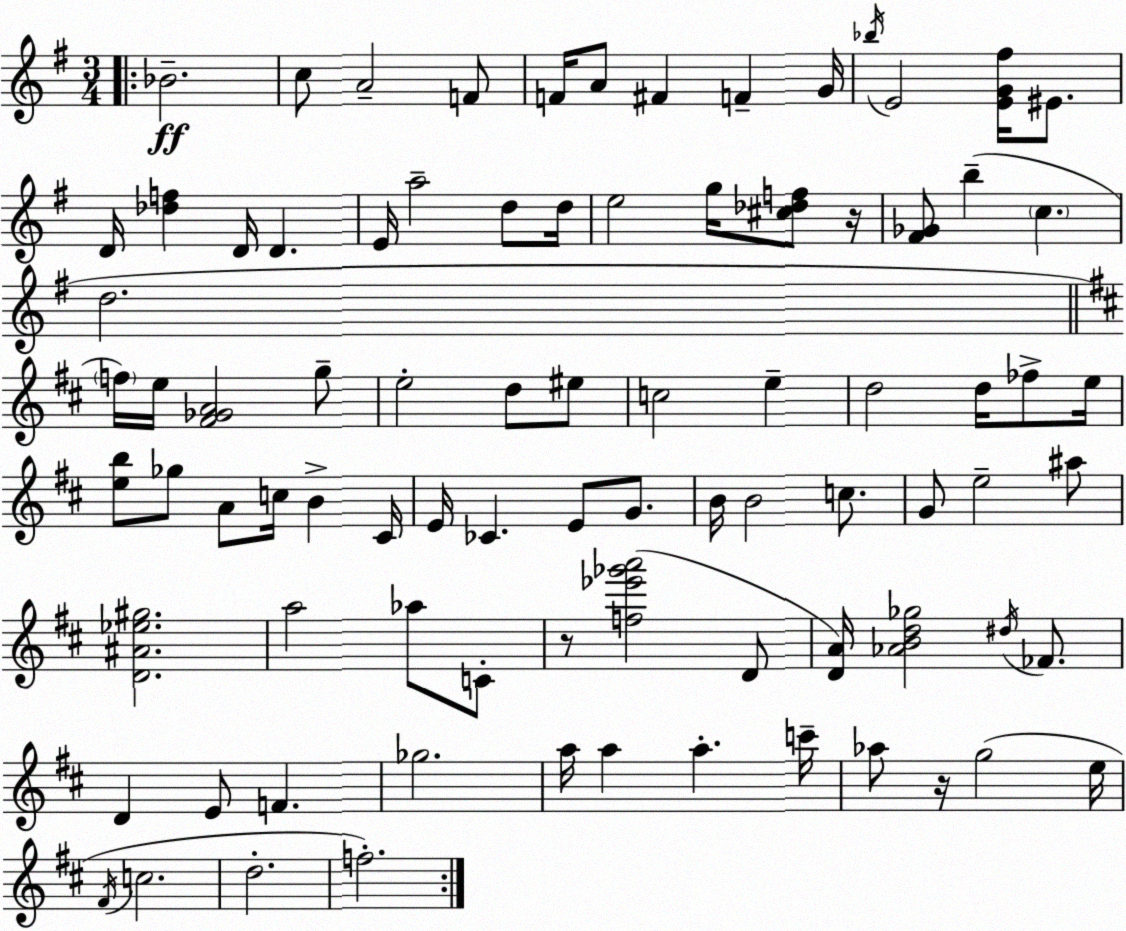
X:1
T:
M:3/4
L:1/8
K:Em
|: !ff!!tenuto!_B6 | c !tenuto!A4 =F | =F/2 A ^F2 !tenuto!=F2 G/2 | {/_b/2} E4 [EGf]/2 ^E3/2 |
D/2 [_d=f]2 =D/2 =D3 | E/2 !tenuto!a4 d d/2 | e4 g/2 [^c_d=f] z/2 | [F_G] (!tenuto!b2 c3 |
d6 ||
K:D
=f/2) e/2 [^F_GA]4 !tenuto!=g | .e4 d ^e | =c4 !tenuto!e2 | d4 d/2 !accent!_f e/2 |
[eb] _g A =c/2 !accent!B2 ^C/2 | E/2 _C3 E G3/2 | B/2 B4 =c3/2 | G !tenuto!e4 ^a |
[D^A_e^g]6 | a4 _a .=C | z ([=f_e'_g'a']4 D | [DA]/2) [_ABd_g]4 {/^d/2} _F3/2 |
D2 E =F3 | _g6 | a/2 a2 .a3 !tenuto!=c'/2 | _a z/2 (g4 e/2 |
{/F/2} =c6 | .d6 | .=f6) :|